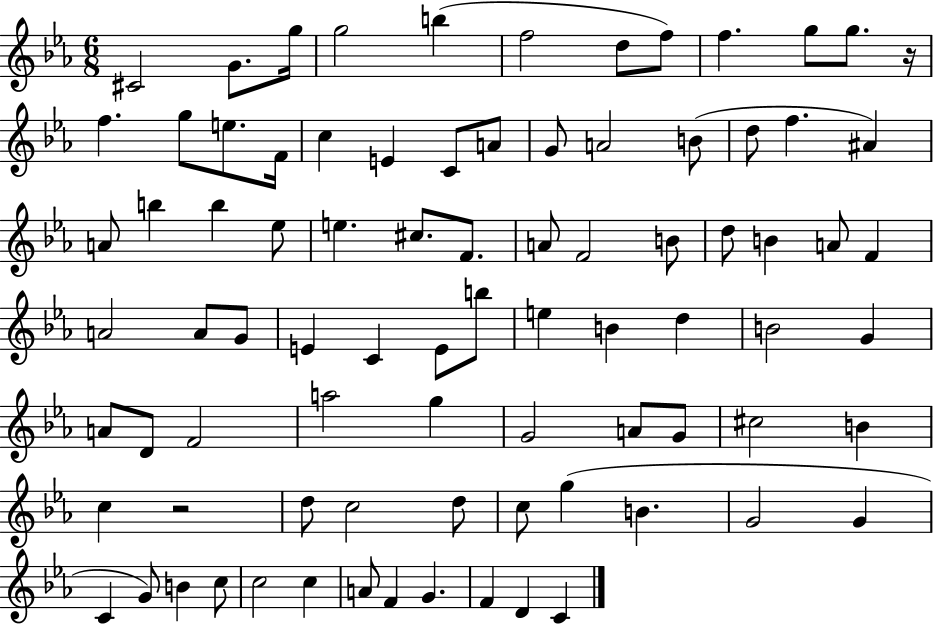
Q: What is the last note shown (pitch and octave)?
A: C4